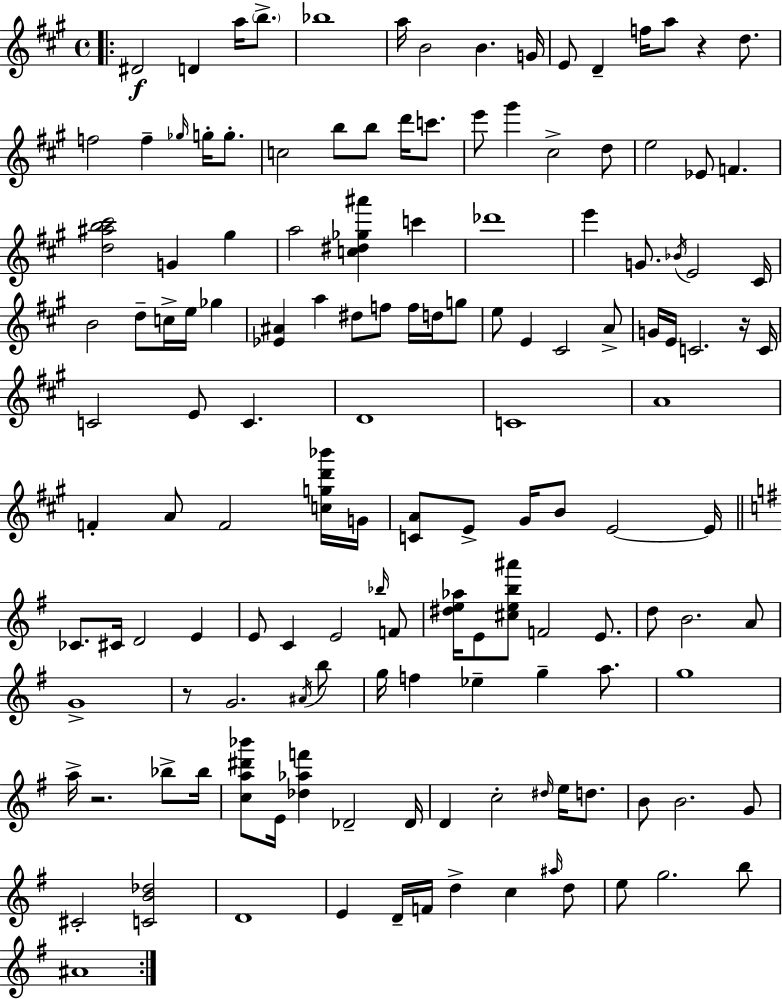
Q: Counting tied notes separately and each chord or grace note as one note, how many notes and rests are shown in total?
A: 141